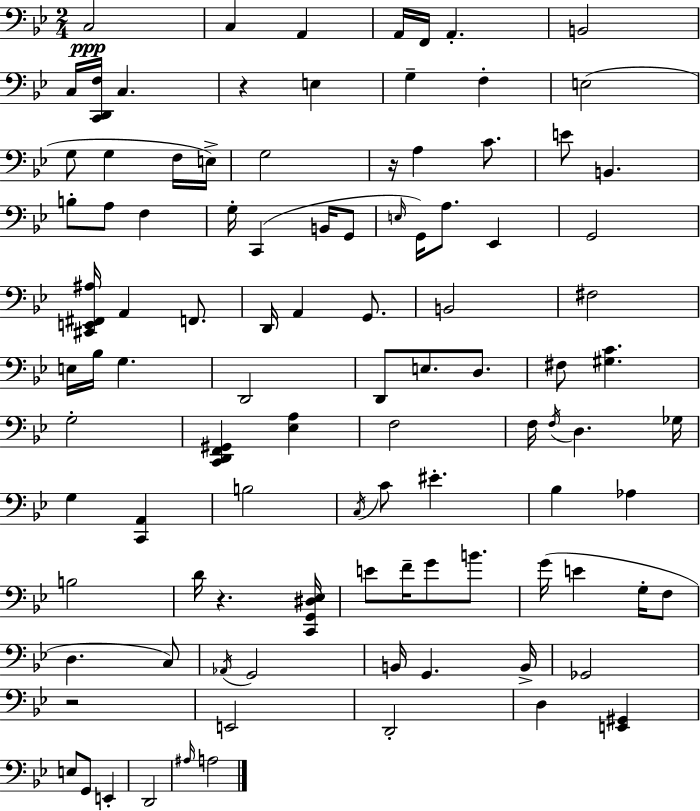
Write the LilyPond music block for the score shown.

{
  \clef bass
  \numericTimeSignature
  \time 2/4
  \key bes \major
  c2\ppp | c4 a,4 | a,16 f,16 a,4.-. | b,2 | \break c16 <c, d, f>16 c4. | r4 e4 | g4-- f4-. | e2( | \break g8 g4 f16 e16->) | g2 | r16 a4 c'8. | e'8 b,4. | \break b8-. a8 f4 | g16-. c,4( b,16 g,8 | \grace { e16 } g,16) a8. ees,4 | g,2 | \break <cis, e, fis, ais>16 a,4 f,8. | d,16 a,4 g,8. | b,2 | fis2 | \break e16 bes16 g4. | d,2 | d,8 e8. d8. | fis8 <gis c'>4. | \break g2-. | <c, d, f, gis,>4 <ees a>4 | f2 | f16 \acciaccatura { f16 } d4. ges16 | \break g4 <c, a,>4 | b2 | \acciaccatura { c16 } c'8 eis'4.-. | bes4 aes4 | \break b2 | d'16 r4. <c, g, dis ees>16 | e'8 f'16-- g'8 b'8. | g'16( e'4 g16-. f8 | \break d4. c8) | \acciaccatura { aes,16 } g,2 | b,16 g,4. b,16-> | ges,2 | \break r2 | e,2 | d,2-. | d4 <e, gis,>4 | \break e8 g,8 e,4-. | d,2 | \grace { ais16 } a2 | \bar "|."
}